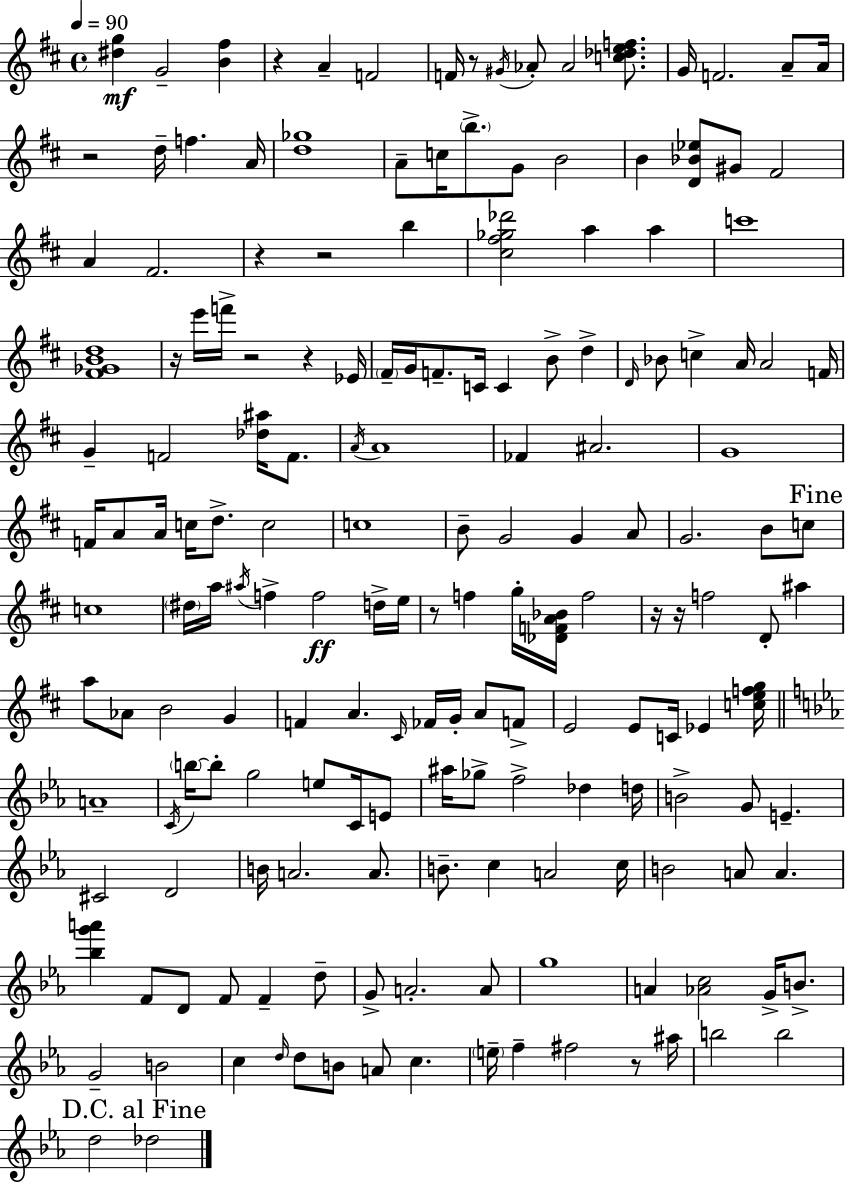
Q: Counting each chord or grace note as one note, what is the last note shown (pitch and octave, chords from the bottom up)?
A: Db5